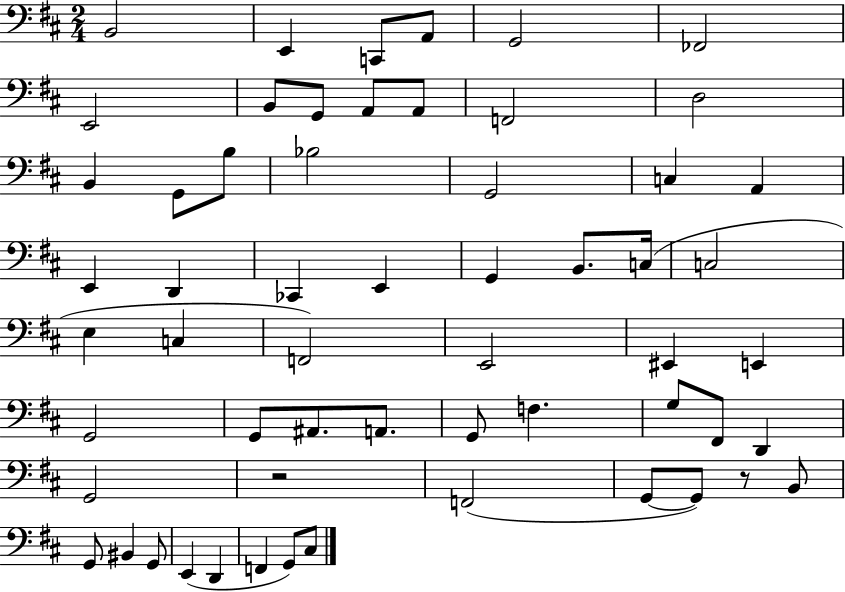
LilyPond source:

{
  \clef bass
  \numericTimeSignature
  \time 2/4
  \key d \major
  b,2 | e,4 c,8 a,8 | g,2 | fes,2 | \break e,2 | b,8 g,8 a,8 a,8 | f,2 | d2 | \break b,4 g,8 b8 | bes2 | g,2 | c4 a,4 | \break e,4 d,4 | ces,4 e,4 | g,4 b,8. c16( | c2 | \break e4 c4 | f,2) | e,2 | eis,4 e,4 | \break g,2 | g,8 ais,8. a,8. | g,8 f4. | g8 fis,8 d,4 | \break g,2 | r2 | f,2( | g,8~ g,8) r8 b,8 | \break g,8 bis,4 g,8 | e,4( d,4 | f,4 g,8) cis8 | \bar "|."
}